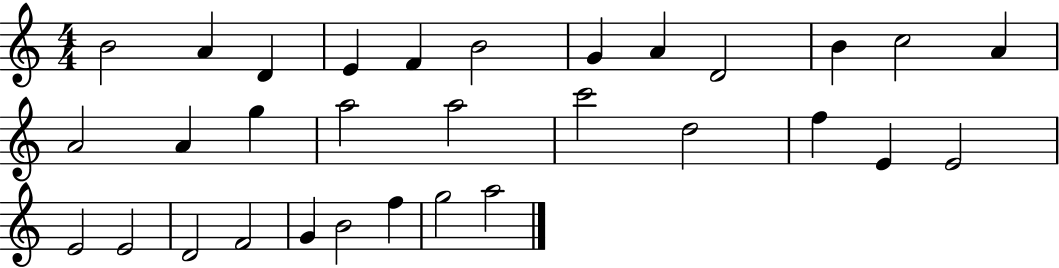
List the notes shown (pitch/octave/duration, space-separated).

B4/h A4/q D4/q E4/q F4/q B4/h G4/q A4/q D4/h B4/q C5/h A4/q A4/h A4/q G5/q A5/h A5/h C6/h D5/h F5/q E4/q E4/h E4/h E4/h D4/h F4/h G4/q B4/h F5/q G5/h A5/h